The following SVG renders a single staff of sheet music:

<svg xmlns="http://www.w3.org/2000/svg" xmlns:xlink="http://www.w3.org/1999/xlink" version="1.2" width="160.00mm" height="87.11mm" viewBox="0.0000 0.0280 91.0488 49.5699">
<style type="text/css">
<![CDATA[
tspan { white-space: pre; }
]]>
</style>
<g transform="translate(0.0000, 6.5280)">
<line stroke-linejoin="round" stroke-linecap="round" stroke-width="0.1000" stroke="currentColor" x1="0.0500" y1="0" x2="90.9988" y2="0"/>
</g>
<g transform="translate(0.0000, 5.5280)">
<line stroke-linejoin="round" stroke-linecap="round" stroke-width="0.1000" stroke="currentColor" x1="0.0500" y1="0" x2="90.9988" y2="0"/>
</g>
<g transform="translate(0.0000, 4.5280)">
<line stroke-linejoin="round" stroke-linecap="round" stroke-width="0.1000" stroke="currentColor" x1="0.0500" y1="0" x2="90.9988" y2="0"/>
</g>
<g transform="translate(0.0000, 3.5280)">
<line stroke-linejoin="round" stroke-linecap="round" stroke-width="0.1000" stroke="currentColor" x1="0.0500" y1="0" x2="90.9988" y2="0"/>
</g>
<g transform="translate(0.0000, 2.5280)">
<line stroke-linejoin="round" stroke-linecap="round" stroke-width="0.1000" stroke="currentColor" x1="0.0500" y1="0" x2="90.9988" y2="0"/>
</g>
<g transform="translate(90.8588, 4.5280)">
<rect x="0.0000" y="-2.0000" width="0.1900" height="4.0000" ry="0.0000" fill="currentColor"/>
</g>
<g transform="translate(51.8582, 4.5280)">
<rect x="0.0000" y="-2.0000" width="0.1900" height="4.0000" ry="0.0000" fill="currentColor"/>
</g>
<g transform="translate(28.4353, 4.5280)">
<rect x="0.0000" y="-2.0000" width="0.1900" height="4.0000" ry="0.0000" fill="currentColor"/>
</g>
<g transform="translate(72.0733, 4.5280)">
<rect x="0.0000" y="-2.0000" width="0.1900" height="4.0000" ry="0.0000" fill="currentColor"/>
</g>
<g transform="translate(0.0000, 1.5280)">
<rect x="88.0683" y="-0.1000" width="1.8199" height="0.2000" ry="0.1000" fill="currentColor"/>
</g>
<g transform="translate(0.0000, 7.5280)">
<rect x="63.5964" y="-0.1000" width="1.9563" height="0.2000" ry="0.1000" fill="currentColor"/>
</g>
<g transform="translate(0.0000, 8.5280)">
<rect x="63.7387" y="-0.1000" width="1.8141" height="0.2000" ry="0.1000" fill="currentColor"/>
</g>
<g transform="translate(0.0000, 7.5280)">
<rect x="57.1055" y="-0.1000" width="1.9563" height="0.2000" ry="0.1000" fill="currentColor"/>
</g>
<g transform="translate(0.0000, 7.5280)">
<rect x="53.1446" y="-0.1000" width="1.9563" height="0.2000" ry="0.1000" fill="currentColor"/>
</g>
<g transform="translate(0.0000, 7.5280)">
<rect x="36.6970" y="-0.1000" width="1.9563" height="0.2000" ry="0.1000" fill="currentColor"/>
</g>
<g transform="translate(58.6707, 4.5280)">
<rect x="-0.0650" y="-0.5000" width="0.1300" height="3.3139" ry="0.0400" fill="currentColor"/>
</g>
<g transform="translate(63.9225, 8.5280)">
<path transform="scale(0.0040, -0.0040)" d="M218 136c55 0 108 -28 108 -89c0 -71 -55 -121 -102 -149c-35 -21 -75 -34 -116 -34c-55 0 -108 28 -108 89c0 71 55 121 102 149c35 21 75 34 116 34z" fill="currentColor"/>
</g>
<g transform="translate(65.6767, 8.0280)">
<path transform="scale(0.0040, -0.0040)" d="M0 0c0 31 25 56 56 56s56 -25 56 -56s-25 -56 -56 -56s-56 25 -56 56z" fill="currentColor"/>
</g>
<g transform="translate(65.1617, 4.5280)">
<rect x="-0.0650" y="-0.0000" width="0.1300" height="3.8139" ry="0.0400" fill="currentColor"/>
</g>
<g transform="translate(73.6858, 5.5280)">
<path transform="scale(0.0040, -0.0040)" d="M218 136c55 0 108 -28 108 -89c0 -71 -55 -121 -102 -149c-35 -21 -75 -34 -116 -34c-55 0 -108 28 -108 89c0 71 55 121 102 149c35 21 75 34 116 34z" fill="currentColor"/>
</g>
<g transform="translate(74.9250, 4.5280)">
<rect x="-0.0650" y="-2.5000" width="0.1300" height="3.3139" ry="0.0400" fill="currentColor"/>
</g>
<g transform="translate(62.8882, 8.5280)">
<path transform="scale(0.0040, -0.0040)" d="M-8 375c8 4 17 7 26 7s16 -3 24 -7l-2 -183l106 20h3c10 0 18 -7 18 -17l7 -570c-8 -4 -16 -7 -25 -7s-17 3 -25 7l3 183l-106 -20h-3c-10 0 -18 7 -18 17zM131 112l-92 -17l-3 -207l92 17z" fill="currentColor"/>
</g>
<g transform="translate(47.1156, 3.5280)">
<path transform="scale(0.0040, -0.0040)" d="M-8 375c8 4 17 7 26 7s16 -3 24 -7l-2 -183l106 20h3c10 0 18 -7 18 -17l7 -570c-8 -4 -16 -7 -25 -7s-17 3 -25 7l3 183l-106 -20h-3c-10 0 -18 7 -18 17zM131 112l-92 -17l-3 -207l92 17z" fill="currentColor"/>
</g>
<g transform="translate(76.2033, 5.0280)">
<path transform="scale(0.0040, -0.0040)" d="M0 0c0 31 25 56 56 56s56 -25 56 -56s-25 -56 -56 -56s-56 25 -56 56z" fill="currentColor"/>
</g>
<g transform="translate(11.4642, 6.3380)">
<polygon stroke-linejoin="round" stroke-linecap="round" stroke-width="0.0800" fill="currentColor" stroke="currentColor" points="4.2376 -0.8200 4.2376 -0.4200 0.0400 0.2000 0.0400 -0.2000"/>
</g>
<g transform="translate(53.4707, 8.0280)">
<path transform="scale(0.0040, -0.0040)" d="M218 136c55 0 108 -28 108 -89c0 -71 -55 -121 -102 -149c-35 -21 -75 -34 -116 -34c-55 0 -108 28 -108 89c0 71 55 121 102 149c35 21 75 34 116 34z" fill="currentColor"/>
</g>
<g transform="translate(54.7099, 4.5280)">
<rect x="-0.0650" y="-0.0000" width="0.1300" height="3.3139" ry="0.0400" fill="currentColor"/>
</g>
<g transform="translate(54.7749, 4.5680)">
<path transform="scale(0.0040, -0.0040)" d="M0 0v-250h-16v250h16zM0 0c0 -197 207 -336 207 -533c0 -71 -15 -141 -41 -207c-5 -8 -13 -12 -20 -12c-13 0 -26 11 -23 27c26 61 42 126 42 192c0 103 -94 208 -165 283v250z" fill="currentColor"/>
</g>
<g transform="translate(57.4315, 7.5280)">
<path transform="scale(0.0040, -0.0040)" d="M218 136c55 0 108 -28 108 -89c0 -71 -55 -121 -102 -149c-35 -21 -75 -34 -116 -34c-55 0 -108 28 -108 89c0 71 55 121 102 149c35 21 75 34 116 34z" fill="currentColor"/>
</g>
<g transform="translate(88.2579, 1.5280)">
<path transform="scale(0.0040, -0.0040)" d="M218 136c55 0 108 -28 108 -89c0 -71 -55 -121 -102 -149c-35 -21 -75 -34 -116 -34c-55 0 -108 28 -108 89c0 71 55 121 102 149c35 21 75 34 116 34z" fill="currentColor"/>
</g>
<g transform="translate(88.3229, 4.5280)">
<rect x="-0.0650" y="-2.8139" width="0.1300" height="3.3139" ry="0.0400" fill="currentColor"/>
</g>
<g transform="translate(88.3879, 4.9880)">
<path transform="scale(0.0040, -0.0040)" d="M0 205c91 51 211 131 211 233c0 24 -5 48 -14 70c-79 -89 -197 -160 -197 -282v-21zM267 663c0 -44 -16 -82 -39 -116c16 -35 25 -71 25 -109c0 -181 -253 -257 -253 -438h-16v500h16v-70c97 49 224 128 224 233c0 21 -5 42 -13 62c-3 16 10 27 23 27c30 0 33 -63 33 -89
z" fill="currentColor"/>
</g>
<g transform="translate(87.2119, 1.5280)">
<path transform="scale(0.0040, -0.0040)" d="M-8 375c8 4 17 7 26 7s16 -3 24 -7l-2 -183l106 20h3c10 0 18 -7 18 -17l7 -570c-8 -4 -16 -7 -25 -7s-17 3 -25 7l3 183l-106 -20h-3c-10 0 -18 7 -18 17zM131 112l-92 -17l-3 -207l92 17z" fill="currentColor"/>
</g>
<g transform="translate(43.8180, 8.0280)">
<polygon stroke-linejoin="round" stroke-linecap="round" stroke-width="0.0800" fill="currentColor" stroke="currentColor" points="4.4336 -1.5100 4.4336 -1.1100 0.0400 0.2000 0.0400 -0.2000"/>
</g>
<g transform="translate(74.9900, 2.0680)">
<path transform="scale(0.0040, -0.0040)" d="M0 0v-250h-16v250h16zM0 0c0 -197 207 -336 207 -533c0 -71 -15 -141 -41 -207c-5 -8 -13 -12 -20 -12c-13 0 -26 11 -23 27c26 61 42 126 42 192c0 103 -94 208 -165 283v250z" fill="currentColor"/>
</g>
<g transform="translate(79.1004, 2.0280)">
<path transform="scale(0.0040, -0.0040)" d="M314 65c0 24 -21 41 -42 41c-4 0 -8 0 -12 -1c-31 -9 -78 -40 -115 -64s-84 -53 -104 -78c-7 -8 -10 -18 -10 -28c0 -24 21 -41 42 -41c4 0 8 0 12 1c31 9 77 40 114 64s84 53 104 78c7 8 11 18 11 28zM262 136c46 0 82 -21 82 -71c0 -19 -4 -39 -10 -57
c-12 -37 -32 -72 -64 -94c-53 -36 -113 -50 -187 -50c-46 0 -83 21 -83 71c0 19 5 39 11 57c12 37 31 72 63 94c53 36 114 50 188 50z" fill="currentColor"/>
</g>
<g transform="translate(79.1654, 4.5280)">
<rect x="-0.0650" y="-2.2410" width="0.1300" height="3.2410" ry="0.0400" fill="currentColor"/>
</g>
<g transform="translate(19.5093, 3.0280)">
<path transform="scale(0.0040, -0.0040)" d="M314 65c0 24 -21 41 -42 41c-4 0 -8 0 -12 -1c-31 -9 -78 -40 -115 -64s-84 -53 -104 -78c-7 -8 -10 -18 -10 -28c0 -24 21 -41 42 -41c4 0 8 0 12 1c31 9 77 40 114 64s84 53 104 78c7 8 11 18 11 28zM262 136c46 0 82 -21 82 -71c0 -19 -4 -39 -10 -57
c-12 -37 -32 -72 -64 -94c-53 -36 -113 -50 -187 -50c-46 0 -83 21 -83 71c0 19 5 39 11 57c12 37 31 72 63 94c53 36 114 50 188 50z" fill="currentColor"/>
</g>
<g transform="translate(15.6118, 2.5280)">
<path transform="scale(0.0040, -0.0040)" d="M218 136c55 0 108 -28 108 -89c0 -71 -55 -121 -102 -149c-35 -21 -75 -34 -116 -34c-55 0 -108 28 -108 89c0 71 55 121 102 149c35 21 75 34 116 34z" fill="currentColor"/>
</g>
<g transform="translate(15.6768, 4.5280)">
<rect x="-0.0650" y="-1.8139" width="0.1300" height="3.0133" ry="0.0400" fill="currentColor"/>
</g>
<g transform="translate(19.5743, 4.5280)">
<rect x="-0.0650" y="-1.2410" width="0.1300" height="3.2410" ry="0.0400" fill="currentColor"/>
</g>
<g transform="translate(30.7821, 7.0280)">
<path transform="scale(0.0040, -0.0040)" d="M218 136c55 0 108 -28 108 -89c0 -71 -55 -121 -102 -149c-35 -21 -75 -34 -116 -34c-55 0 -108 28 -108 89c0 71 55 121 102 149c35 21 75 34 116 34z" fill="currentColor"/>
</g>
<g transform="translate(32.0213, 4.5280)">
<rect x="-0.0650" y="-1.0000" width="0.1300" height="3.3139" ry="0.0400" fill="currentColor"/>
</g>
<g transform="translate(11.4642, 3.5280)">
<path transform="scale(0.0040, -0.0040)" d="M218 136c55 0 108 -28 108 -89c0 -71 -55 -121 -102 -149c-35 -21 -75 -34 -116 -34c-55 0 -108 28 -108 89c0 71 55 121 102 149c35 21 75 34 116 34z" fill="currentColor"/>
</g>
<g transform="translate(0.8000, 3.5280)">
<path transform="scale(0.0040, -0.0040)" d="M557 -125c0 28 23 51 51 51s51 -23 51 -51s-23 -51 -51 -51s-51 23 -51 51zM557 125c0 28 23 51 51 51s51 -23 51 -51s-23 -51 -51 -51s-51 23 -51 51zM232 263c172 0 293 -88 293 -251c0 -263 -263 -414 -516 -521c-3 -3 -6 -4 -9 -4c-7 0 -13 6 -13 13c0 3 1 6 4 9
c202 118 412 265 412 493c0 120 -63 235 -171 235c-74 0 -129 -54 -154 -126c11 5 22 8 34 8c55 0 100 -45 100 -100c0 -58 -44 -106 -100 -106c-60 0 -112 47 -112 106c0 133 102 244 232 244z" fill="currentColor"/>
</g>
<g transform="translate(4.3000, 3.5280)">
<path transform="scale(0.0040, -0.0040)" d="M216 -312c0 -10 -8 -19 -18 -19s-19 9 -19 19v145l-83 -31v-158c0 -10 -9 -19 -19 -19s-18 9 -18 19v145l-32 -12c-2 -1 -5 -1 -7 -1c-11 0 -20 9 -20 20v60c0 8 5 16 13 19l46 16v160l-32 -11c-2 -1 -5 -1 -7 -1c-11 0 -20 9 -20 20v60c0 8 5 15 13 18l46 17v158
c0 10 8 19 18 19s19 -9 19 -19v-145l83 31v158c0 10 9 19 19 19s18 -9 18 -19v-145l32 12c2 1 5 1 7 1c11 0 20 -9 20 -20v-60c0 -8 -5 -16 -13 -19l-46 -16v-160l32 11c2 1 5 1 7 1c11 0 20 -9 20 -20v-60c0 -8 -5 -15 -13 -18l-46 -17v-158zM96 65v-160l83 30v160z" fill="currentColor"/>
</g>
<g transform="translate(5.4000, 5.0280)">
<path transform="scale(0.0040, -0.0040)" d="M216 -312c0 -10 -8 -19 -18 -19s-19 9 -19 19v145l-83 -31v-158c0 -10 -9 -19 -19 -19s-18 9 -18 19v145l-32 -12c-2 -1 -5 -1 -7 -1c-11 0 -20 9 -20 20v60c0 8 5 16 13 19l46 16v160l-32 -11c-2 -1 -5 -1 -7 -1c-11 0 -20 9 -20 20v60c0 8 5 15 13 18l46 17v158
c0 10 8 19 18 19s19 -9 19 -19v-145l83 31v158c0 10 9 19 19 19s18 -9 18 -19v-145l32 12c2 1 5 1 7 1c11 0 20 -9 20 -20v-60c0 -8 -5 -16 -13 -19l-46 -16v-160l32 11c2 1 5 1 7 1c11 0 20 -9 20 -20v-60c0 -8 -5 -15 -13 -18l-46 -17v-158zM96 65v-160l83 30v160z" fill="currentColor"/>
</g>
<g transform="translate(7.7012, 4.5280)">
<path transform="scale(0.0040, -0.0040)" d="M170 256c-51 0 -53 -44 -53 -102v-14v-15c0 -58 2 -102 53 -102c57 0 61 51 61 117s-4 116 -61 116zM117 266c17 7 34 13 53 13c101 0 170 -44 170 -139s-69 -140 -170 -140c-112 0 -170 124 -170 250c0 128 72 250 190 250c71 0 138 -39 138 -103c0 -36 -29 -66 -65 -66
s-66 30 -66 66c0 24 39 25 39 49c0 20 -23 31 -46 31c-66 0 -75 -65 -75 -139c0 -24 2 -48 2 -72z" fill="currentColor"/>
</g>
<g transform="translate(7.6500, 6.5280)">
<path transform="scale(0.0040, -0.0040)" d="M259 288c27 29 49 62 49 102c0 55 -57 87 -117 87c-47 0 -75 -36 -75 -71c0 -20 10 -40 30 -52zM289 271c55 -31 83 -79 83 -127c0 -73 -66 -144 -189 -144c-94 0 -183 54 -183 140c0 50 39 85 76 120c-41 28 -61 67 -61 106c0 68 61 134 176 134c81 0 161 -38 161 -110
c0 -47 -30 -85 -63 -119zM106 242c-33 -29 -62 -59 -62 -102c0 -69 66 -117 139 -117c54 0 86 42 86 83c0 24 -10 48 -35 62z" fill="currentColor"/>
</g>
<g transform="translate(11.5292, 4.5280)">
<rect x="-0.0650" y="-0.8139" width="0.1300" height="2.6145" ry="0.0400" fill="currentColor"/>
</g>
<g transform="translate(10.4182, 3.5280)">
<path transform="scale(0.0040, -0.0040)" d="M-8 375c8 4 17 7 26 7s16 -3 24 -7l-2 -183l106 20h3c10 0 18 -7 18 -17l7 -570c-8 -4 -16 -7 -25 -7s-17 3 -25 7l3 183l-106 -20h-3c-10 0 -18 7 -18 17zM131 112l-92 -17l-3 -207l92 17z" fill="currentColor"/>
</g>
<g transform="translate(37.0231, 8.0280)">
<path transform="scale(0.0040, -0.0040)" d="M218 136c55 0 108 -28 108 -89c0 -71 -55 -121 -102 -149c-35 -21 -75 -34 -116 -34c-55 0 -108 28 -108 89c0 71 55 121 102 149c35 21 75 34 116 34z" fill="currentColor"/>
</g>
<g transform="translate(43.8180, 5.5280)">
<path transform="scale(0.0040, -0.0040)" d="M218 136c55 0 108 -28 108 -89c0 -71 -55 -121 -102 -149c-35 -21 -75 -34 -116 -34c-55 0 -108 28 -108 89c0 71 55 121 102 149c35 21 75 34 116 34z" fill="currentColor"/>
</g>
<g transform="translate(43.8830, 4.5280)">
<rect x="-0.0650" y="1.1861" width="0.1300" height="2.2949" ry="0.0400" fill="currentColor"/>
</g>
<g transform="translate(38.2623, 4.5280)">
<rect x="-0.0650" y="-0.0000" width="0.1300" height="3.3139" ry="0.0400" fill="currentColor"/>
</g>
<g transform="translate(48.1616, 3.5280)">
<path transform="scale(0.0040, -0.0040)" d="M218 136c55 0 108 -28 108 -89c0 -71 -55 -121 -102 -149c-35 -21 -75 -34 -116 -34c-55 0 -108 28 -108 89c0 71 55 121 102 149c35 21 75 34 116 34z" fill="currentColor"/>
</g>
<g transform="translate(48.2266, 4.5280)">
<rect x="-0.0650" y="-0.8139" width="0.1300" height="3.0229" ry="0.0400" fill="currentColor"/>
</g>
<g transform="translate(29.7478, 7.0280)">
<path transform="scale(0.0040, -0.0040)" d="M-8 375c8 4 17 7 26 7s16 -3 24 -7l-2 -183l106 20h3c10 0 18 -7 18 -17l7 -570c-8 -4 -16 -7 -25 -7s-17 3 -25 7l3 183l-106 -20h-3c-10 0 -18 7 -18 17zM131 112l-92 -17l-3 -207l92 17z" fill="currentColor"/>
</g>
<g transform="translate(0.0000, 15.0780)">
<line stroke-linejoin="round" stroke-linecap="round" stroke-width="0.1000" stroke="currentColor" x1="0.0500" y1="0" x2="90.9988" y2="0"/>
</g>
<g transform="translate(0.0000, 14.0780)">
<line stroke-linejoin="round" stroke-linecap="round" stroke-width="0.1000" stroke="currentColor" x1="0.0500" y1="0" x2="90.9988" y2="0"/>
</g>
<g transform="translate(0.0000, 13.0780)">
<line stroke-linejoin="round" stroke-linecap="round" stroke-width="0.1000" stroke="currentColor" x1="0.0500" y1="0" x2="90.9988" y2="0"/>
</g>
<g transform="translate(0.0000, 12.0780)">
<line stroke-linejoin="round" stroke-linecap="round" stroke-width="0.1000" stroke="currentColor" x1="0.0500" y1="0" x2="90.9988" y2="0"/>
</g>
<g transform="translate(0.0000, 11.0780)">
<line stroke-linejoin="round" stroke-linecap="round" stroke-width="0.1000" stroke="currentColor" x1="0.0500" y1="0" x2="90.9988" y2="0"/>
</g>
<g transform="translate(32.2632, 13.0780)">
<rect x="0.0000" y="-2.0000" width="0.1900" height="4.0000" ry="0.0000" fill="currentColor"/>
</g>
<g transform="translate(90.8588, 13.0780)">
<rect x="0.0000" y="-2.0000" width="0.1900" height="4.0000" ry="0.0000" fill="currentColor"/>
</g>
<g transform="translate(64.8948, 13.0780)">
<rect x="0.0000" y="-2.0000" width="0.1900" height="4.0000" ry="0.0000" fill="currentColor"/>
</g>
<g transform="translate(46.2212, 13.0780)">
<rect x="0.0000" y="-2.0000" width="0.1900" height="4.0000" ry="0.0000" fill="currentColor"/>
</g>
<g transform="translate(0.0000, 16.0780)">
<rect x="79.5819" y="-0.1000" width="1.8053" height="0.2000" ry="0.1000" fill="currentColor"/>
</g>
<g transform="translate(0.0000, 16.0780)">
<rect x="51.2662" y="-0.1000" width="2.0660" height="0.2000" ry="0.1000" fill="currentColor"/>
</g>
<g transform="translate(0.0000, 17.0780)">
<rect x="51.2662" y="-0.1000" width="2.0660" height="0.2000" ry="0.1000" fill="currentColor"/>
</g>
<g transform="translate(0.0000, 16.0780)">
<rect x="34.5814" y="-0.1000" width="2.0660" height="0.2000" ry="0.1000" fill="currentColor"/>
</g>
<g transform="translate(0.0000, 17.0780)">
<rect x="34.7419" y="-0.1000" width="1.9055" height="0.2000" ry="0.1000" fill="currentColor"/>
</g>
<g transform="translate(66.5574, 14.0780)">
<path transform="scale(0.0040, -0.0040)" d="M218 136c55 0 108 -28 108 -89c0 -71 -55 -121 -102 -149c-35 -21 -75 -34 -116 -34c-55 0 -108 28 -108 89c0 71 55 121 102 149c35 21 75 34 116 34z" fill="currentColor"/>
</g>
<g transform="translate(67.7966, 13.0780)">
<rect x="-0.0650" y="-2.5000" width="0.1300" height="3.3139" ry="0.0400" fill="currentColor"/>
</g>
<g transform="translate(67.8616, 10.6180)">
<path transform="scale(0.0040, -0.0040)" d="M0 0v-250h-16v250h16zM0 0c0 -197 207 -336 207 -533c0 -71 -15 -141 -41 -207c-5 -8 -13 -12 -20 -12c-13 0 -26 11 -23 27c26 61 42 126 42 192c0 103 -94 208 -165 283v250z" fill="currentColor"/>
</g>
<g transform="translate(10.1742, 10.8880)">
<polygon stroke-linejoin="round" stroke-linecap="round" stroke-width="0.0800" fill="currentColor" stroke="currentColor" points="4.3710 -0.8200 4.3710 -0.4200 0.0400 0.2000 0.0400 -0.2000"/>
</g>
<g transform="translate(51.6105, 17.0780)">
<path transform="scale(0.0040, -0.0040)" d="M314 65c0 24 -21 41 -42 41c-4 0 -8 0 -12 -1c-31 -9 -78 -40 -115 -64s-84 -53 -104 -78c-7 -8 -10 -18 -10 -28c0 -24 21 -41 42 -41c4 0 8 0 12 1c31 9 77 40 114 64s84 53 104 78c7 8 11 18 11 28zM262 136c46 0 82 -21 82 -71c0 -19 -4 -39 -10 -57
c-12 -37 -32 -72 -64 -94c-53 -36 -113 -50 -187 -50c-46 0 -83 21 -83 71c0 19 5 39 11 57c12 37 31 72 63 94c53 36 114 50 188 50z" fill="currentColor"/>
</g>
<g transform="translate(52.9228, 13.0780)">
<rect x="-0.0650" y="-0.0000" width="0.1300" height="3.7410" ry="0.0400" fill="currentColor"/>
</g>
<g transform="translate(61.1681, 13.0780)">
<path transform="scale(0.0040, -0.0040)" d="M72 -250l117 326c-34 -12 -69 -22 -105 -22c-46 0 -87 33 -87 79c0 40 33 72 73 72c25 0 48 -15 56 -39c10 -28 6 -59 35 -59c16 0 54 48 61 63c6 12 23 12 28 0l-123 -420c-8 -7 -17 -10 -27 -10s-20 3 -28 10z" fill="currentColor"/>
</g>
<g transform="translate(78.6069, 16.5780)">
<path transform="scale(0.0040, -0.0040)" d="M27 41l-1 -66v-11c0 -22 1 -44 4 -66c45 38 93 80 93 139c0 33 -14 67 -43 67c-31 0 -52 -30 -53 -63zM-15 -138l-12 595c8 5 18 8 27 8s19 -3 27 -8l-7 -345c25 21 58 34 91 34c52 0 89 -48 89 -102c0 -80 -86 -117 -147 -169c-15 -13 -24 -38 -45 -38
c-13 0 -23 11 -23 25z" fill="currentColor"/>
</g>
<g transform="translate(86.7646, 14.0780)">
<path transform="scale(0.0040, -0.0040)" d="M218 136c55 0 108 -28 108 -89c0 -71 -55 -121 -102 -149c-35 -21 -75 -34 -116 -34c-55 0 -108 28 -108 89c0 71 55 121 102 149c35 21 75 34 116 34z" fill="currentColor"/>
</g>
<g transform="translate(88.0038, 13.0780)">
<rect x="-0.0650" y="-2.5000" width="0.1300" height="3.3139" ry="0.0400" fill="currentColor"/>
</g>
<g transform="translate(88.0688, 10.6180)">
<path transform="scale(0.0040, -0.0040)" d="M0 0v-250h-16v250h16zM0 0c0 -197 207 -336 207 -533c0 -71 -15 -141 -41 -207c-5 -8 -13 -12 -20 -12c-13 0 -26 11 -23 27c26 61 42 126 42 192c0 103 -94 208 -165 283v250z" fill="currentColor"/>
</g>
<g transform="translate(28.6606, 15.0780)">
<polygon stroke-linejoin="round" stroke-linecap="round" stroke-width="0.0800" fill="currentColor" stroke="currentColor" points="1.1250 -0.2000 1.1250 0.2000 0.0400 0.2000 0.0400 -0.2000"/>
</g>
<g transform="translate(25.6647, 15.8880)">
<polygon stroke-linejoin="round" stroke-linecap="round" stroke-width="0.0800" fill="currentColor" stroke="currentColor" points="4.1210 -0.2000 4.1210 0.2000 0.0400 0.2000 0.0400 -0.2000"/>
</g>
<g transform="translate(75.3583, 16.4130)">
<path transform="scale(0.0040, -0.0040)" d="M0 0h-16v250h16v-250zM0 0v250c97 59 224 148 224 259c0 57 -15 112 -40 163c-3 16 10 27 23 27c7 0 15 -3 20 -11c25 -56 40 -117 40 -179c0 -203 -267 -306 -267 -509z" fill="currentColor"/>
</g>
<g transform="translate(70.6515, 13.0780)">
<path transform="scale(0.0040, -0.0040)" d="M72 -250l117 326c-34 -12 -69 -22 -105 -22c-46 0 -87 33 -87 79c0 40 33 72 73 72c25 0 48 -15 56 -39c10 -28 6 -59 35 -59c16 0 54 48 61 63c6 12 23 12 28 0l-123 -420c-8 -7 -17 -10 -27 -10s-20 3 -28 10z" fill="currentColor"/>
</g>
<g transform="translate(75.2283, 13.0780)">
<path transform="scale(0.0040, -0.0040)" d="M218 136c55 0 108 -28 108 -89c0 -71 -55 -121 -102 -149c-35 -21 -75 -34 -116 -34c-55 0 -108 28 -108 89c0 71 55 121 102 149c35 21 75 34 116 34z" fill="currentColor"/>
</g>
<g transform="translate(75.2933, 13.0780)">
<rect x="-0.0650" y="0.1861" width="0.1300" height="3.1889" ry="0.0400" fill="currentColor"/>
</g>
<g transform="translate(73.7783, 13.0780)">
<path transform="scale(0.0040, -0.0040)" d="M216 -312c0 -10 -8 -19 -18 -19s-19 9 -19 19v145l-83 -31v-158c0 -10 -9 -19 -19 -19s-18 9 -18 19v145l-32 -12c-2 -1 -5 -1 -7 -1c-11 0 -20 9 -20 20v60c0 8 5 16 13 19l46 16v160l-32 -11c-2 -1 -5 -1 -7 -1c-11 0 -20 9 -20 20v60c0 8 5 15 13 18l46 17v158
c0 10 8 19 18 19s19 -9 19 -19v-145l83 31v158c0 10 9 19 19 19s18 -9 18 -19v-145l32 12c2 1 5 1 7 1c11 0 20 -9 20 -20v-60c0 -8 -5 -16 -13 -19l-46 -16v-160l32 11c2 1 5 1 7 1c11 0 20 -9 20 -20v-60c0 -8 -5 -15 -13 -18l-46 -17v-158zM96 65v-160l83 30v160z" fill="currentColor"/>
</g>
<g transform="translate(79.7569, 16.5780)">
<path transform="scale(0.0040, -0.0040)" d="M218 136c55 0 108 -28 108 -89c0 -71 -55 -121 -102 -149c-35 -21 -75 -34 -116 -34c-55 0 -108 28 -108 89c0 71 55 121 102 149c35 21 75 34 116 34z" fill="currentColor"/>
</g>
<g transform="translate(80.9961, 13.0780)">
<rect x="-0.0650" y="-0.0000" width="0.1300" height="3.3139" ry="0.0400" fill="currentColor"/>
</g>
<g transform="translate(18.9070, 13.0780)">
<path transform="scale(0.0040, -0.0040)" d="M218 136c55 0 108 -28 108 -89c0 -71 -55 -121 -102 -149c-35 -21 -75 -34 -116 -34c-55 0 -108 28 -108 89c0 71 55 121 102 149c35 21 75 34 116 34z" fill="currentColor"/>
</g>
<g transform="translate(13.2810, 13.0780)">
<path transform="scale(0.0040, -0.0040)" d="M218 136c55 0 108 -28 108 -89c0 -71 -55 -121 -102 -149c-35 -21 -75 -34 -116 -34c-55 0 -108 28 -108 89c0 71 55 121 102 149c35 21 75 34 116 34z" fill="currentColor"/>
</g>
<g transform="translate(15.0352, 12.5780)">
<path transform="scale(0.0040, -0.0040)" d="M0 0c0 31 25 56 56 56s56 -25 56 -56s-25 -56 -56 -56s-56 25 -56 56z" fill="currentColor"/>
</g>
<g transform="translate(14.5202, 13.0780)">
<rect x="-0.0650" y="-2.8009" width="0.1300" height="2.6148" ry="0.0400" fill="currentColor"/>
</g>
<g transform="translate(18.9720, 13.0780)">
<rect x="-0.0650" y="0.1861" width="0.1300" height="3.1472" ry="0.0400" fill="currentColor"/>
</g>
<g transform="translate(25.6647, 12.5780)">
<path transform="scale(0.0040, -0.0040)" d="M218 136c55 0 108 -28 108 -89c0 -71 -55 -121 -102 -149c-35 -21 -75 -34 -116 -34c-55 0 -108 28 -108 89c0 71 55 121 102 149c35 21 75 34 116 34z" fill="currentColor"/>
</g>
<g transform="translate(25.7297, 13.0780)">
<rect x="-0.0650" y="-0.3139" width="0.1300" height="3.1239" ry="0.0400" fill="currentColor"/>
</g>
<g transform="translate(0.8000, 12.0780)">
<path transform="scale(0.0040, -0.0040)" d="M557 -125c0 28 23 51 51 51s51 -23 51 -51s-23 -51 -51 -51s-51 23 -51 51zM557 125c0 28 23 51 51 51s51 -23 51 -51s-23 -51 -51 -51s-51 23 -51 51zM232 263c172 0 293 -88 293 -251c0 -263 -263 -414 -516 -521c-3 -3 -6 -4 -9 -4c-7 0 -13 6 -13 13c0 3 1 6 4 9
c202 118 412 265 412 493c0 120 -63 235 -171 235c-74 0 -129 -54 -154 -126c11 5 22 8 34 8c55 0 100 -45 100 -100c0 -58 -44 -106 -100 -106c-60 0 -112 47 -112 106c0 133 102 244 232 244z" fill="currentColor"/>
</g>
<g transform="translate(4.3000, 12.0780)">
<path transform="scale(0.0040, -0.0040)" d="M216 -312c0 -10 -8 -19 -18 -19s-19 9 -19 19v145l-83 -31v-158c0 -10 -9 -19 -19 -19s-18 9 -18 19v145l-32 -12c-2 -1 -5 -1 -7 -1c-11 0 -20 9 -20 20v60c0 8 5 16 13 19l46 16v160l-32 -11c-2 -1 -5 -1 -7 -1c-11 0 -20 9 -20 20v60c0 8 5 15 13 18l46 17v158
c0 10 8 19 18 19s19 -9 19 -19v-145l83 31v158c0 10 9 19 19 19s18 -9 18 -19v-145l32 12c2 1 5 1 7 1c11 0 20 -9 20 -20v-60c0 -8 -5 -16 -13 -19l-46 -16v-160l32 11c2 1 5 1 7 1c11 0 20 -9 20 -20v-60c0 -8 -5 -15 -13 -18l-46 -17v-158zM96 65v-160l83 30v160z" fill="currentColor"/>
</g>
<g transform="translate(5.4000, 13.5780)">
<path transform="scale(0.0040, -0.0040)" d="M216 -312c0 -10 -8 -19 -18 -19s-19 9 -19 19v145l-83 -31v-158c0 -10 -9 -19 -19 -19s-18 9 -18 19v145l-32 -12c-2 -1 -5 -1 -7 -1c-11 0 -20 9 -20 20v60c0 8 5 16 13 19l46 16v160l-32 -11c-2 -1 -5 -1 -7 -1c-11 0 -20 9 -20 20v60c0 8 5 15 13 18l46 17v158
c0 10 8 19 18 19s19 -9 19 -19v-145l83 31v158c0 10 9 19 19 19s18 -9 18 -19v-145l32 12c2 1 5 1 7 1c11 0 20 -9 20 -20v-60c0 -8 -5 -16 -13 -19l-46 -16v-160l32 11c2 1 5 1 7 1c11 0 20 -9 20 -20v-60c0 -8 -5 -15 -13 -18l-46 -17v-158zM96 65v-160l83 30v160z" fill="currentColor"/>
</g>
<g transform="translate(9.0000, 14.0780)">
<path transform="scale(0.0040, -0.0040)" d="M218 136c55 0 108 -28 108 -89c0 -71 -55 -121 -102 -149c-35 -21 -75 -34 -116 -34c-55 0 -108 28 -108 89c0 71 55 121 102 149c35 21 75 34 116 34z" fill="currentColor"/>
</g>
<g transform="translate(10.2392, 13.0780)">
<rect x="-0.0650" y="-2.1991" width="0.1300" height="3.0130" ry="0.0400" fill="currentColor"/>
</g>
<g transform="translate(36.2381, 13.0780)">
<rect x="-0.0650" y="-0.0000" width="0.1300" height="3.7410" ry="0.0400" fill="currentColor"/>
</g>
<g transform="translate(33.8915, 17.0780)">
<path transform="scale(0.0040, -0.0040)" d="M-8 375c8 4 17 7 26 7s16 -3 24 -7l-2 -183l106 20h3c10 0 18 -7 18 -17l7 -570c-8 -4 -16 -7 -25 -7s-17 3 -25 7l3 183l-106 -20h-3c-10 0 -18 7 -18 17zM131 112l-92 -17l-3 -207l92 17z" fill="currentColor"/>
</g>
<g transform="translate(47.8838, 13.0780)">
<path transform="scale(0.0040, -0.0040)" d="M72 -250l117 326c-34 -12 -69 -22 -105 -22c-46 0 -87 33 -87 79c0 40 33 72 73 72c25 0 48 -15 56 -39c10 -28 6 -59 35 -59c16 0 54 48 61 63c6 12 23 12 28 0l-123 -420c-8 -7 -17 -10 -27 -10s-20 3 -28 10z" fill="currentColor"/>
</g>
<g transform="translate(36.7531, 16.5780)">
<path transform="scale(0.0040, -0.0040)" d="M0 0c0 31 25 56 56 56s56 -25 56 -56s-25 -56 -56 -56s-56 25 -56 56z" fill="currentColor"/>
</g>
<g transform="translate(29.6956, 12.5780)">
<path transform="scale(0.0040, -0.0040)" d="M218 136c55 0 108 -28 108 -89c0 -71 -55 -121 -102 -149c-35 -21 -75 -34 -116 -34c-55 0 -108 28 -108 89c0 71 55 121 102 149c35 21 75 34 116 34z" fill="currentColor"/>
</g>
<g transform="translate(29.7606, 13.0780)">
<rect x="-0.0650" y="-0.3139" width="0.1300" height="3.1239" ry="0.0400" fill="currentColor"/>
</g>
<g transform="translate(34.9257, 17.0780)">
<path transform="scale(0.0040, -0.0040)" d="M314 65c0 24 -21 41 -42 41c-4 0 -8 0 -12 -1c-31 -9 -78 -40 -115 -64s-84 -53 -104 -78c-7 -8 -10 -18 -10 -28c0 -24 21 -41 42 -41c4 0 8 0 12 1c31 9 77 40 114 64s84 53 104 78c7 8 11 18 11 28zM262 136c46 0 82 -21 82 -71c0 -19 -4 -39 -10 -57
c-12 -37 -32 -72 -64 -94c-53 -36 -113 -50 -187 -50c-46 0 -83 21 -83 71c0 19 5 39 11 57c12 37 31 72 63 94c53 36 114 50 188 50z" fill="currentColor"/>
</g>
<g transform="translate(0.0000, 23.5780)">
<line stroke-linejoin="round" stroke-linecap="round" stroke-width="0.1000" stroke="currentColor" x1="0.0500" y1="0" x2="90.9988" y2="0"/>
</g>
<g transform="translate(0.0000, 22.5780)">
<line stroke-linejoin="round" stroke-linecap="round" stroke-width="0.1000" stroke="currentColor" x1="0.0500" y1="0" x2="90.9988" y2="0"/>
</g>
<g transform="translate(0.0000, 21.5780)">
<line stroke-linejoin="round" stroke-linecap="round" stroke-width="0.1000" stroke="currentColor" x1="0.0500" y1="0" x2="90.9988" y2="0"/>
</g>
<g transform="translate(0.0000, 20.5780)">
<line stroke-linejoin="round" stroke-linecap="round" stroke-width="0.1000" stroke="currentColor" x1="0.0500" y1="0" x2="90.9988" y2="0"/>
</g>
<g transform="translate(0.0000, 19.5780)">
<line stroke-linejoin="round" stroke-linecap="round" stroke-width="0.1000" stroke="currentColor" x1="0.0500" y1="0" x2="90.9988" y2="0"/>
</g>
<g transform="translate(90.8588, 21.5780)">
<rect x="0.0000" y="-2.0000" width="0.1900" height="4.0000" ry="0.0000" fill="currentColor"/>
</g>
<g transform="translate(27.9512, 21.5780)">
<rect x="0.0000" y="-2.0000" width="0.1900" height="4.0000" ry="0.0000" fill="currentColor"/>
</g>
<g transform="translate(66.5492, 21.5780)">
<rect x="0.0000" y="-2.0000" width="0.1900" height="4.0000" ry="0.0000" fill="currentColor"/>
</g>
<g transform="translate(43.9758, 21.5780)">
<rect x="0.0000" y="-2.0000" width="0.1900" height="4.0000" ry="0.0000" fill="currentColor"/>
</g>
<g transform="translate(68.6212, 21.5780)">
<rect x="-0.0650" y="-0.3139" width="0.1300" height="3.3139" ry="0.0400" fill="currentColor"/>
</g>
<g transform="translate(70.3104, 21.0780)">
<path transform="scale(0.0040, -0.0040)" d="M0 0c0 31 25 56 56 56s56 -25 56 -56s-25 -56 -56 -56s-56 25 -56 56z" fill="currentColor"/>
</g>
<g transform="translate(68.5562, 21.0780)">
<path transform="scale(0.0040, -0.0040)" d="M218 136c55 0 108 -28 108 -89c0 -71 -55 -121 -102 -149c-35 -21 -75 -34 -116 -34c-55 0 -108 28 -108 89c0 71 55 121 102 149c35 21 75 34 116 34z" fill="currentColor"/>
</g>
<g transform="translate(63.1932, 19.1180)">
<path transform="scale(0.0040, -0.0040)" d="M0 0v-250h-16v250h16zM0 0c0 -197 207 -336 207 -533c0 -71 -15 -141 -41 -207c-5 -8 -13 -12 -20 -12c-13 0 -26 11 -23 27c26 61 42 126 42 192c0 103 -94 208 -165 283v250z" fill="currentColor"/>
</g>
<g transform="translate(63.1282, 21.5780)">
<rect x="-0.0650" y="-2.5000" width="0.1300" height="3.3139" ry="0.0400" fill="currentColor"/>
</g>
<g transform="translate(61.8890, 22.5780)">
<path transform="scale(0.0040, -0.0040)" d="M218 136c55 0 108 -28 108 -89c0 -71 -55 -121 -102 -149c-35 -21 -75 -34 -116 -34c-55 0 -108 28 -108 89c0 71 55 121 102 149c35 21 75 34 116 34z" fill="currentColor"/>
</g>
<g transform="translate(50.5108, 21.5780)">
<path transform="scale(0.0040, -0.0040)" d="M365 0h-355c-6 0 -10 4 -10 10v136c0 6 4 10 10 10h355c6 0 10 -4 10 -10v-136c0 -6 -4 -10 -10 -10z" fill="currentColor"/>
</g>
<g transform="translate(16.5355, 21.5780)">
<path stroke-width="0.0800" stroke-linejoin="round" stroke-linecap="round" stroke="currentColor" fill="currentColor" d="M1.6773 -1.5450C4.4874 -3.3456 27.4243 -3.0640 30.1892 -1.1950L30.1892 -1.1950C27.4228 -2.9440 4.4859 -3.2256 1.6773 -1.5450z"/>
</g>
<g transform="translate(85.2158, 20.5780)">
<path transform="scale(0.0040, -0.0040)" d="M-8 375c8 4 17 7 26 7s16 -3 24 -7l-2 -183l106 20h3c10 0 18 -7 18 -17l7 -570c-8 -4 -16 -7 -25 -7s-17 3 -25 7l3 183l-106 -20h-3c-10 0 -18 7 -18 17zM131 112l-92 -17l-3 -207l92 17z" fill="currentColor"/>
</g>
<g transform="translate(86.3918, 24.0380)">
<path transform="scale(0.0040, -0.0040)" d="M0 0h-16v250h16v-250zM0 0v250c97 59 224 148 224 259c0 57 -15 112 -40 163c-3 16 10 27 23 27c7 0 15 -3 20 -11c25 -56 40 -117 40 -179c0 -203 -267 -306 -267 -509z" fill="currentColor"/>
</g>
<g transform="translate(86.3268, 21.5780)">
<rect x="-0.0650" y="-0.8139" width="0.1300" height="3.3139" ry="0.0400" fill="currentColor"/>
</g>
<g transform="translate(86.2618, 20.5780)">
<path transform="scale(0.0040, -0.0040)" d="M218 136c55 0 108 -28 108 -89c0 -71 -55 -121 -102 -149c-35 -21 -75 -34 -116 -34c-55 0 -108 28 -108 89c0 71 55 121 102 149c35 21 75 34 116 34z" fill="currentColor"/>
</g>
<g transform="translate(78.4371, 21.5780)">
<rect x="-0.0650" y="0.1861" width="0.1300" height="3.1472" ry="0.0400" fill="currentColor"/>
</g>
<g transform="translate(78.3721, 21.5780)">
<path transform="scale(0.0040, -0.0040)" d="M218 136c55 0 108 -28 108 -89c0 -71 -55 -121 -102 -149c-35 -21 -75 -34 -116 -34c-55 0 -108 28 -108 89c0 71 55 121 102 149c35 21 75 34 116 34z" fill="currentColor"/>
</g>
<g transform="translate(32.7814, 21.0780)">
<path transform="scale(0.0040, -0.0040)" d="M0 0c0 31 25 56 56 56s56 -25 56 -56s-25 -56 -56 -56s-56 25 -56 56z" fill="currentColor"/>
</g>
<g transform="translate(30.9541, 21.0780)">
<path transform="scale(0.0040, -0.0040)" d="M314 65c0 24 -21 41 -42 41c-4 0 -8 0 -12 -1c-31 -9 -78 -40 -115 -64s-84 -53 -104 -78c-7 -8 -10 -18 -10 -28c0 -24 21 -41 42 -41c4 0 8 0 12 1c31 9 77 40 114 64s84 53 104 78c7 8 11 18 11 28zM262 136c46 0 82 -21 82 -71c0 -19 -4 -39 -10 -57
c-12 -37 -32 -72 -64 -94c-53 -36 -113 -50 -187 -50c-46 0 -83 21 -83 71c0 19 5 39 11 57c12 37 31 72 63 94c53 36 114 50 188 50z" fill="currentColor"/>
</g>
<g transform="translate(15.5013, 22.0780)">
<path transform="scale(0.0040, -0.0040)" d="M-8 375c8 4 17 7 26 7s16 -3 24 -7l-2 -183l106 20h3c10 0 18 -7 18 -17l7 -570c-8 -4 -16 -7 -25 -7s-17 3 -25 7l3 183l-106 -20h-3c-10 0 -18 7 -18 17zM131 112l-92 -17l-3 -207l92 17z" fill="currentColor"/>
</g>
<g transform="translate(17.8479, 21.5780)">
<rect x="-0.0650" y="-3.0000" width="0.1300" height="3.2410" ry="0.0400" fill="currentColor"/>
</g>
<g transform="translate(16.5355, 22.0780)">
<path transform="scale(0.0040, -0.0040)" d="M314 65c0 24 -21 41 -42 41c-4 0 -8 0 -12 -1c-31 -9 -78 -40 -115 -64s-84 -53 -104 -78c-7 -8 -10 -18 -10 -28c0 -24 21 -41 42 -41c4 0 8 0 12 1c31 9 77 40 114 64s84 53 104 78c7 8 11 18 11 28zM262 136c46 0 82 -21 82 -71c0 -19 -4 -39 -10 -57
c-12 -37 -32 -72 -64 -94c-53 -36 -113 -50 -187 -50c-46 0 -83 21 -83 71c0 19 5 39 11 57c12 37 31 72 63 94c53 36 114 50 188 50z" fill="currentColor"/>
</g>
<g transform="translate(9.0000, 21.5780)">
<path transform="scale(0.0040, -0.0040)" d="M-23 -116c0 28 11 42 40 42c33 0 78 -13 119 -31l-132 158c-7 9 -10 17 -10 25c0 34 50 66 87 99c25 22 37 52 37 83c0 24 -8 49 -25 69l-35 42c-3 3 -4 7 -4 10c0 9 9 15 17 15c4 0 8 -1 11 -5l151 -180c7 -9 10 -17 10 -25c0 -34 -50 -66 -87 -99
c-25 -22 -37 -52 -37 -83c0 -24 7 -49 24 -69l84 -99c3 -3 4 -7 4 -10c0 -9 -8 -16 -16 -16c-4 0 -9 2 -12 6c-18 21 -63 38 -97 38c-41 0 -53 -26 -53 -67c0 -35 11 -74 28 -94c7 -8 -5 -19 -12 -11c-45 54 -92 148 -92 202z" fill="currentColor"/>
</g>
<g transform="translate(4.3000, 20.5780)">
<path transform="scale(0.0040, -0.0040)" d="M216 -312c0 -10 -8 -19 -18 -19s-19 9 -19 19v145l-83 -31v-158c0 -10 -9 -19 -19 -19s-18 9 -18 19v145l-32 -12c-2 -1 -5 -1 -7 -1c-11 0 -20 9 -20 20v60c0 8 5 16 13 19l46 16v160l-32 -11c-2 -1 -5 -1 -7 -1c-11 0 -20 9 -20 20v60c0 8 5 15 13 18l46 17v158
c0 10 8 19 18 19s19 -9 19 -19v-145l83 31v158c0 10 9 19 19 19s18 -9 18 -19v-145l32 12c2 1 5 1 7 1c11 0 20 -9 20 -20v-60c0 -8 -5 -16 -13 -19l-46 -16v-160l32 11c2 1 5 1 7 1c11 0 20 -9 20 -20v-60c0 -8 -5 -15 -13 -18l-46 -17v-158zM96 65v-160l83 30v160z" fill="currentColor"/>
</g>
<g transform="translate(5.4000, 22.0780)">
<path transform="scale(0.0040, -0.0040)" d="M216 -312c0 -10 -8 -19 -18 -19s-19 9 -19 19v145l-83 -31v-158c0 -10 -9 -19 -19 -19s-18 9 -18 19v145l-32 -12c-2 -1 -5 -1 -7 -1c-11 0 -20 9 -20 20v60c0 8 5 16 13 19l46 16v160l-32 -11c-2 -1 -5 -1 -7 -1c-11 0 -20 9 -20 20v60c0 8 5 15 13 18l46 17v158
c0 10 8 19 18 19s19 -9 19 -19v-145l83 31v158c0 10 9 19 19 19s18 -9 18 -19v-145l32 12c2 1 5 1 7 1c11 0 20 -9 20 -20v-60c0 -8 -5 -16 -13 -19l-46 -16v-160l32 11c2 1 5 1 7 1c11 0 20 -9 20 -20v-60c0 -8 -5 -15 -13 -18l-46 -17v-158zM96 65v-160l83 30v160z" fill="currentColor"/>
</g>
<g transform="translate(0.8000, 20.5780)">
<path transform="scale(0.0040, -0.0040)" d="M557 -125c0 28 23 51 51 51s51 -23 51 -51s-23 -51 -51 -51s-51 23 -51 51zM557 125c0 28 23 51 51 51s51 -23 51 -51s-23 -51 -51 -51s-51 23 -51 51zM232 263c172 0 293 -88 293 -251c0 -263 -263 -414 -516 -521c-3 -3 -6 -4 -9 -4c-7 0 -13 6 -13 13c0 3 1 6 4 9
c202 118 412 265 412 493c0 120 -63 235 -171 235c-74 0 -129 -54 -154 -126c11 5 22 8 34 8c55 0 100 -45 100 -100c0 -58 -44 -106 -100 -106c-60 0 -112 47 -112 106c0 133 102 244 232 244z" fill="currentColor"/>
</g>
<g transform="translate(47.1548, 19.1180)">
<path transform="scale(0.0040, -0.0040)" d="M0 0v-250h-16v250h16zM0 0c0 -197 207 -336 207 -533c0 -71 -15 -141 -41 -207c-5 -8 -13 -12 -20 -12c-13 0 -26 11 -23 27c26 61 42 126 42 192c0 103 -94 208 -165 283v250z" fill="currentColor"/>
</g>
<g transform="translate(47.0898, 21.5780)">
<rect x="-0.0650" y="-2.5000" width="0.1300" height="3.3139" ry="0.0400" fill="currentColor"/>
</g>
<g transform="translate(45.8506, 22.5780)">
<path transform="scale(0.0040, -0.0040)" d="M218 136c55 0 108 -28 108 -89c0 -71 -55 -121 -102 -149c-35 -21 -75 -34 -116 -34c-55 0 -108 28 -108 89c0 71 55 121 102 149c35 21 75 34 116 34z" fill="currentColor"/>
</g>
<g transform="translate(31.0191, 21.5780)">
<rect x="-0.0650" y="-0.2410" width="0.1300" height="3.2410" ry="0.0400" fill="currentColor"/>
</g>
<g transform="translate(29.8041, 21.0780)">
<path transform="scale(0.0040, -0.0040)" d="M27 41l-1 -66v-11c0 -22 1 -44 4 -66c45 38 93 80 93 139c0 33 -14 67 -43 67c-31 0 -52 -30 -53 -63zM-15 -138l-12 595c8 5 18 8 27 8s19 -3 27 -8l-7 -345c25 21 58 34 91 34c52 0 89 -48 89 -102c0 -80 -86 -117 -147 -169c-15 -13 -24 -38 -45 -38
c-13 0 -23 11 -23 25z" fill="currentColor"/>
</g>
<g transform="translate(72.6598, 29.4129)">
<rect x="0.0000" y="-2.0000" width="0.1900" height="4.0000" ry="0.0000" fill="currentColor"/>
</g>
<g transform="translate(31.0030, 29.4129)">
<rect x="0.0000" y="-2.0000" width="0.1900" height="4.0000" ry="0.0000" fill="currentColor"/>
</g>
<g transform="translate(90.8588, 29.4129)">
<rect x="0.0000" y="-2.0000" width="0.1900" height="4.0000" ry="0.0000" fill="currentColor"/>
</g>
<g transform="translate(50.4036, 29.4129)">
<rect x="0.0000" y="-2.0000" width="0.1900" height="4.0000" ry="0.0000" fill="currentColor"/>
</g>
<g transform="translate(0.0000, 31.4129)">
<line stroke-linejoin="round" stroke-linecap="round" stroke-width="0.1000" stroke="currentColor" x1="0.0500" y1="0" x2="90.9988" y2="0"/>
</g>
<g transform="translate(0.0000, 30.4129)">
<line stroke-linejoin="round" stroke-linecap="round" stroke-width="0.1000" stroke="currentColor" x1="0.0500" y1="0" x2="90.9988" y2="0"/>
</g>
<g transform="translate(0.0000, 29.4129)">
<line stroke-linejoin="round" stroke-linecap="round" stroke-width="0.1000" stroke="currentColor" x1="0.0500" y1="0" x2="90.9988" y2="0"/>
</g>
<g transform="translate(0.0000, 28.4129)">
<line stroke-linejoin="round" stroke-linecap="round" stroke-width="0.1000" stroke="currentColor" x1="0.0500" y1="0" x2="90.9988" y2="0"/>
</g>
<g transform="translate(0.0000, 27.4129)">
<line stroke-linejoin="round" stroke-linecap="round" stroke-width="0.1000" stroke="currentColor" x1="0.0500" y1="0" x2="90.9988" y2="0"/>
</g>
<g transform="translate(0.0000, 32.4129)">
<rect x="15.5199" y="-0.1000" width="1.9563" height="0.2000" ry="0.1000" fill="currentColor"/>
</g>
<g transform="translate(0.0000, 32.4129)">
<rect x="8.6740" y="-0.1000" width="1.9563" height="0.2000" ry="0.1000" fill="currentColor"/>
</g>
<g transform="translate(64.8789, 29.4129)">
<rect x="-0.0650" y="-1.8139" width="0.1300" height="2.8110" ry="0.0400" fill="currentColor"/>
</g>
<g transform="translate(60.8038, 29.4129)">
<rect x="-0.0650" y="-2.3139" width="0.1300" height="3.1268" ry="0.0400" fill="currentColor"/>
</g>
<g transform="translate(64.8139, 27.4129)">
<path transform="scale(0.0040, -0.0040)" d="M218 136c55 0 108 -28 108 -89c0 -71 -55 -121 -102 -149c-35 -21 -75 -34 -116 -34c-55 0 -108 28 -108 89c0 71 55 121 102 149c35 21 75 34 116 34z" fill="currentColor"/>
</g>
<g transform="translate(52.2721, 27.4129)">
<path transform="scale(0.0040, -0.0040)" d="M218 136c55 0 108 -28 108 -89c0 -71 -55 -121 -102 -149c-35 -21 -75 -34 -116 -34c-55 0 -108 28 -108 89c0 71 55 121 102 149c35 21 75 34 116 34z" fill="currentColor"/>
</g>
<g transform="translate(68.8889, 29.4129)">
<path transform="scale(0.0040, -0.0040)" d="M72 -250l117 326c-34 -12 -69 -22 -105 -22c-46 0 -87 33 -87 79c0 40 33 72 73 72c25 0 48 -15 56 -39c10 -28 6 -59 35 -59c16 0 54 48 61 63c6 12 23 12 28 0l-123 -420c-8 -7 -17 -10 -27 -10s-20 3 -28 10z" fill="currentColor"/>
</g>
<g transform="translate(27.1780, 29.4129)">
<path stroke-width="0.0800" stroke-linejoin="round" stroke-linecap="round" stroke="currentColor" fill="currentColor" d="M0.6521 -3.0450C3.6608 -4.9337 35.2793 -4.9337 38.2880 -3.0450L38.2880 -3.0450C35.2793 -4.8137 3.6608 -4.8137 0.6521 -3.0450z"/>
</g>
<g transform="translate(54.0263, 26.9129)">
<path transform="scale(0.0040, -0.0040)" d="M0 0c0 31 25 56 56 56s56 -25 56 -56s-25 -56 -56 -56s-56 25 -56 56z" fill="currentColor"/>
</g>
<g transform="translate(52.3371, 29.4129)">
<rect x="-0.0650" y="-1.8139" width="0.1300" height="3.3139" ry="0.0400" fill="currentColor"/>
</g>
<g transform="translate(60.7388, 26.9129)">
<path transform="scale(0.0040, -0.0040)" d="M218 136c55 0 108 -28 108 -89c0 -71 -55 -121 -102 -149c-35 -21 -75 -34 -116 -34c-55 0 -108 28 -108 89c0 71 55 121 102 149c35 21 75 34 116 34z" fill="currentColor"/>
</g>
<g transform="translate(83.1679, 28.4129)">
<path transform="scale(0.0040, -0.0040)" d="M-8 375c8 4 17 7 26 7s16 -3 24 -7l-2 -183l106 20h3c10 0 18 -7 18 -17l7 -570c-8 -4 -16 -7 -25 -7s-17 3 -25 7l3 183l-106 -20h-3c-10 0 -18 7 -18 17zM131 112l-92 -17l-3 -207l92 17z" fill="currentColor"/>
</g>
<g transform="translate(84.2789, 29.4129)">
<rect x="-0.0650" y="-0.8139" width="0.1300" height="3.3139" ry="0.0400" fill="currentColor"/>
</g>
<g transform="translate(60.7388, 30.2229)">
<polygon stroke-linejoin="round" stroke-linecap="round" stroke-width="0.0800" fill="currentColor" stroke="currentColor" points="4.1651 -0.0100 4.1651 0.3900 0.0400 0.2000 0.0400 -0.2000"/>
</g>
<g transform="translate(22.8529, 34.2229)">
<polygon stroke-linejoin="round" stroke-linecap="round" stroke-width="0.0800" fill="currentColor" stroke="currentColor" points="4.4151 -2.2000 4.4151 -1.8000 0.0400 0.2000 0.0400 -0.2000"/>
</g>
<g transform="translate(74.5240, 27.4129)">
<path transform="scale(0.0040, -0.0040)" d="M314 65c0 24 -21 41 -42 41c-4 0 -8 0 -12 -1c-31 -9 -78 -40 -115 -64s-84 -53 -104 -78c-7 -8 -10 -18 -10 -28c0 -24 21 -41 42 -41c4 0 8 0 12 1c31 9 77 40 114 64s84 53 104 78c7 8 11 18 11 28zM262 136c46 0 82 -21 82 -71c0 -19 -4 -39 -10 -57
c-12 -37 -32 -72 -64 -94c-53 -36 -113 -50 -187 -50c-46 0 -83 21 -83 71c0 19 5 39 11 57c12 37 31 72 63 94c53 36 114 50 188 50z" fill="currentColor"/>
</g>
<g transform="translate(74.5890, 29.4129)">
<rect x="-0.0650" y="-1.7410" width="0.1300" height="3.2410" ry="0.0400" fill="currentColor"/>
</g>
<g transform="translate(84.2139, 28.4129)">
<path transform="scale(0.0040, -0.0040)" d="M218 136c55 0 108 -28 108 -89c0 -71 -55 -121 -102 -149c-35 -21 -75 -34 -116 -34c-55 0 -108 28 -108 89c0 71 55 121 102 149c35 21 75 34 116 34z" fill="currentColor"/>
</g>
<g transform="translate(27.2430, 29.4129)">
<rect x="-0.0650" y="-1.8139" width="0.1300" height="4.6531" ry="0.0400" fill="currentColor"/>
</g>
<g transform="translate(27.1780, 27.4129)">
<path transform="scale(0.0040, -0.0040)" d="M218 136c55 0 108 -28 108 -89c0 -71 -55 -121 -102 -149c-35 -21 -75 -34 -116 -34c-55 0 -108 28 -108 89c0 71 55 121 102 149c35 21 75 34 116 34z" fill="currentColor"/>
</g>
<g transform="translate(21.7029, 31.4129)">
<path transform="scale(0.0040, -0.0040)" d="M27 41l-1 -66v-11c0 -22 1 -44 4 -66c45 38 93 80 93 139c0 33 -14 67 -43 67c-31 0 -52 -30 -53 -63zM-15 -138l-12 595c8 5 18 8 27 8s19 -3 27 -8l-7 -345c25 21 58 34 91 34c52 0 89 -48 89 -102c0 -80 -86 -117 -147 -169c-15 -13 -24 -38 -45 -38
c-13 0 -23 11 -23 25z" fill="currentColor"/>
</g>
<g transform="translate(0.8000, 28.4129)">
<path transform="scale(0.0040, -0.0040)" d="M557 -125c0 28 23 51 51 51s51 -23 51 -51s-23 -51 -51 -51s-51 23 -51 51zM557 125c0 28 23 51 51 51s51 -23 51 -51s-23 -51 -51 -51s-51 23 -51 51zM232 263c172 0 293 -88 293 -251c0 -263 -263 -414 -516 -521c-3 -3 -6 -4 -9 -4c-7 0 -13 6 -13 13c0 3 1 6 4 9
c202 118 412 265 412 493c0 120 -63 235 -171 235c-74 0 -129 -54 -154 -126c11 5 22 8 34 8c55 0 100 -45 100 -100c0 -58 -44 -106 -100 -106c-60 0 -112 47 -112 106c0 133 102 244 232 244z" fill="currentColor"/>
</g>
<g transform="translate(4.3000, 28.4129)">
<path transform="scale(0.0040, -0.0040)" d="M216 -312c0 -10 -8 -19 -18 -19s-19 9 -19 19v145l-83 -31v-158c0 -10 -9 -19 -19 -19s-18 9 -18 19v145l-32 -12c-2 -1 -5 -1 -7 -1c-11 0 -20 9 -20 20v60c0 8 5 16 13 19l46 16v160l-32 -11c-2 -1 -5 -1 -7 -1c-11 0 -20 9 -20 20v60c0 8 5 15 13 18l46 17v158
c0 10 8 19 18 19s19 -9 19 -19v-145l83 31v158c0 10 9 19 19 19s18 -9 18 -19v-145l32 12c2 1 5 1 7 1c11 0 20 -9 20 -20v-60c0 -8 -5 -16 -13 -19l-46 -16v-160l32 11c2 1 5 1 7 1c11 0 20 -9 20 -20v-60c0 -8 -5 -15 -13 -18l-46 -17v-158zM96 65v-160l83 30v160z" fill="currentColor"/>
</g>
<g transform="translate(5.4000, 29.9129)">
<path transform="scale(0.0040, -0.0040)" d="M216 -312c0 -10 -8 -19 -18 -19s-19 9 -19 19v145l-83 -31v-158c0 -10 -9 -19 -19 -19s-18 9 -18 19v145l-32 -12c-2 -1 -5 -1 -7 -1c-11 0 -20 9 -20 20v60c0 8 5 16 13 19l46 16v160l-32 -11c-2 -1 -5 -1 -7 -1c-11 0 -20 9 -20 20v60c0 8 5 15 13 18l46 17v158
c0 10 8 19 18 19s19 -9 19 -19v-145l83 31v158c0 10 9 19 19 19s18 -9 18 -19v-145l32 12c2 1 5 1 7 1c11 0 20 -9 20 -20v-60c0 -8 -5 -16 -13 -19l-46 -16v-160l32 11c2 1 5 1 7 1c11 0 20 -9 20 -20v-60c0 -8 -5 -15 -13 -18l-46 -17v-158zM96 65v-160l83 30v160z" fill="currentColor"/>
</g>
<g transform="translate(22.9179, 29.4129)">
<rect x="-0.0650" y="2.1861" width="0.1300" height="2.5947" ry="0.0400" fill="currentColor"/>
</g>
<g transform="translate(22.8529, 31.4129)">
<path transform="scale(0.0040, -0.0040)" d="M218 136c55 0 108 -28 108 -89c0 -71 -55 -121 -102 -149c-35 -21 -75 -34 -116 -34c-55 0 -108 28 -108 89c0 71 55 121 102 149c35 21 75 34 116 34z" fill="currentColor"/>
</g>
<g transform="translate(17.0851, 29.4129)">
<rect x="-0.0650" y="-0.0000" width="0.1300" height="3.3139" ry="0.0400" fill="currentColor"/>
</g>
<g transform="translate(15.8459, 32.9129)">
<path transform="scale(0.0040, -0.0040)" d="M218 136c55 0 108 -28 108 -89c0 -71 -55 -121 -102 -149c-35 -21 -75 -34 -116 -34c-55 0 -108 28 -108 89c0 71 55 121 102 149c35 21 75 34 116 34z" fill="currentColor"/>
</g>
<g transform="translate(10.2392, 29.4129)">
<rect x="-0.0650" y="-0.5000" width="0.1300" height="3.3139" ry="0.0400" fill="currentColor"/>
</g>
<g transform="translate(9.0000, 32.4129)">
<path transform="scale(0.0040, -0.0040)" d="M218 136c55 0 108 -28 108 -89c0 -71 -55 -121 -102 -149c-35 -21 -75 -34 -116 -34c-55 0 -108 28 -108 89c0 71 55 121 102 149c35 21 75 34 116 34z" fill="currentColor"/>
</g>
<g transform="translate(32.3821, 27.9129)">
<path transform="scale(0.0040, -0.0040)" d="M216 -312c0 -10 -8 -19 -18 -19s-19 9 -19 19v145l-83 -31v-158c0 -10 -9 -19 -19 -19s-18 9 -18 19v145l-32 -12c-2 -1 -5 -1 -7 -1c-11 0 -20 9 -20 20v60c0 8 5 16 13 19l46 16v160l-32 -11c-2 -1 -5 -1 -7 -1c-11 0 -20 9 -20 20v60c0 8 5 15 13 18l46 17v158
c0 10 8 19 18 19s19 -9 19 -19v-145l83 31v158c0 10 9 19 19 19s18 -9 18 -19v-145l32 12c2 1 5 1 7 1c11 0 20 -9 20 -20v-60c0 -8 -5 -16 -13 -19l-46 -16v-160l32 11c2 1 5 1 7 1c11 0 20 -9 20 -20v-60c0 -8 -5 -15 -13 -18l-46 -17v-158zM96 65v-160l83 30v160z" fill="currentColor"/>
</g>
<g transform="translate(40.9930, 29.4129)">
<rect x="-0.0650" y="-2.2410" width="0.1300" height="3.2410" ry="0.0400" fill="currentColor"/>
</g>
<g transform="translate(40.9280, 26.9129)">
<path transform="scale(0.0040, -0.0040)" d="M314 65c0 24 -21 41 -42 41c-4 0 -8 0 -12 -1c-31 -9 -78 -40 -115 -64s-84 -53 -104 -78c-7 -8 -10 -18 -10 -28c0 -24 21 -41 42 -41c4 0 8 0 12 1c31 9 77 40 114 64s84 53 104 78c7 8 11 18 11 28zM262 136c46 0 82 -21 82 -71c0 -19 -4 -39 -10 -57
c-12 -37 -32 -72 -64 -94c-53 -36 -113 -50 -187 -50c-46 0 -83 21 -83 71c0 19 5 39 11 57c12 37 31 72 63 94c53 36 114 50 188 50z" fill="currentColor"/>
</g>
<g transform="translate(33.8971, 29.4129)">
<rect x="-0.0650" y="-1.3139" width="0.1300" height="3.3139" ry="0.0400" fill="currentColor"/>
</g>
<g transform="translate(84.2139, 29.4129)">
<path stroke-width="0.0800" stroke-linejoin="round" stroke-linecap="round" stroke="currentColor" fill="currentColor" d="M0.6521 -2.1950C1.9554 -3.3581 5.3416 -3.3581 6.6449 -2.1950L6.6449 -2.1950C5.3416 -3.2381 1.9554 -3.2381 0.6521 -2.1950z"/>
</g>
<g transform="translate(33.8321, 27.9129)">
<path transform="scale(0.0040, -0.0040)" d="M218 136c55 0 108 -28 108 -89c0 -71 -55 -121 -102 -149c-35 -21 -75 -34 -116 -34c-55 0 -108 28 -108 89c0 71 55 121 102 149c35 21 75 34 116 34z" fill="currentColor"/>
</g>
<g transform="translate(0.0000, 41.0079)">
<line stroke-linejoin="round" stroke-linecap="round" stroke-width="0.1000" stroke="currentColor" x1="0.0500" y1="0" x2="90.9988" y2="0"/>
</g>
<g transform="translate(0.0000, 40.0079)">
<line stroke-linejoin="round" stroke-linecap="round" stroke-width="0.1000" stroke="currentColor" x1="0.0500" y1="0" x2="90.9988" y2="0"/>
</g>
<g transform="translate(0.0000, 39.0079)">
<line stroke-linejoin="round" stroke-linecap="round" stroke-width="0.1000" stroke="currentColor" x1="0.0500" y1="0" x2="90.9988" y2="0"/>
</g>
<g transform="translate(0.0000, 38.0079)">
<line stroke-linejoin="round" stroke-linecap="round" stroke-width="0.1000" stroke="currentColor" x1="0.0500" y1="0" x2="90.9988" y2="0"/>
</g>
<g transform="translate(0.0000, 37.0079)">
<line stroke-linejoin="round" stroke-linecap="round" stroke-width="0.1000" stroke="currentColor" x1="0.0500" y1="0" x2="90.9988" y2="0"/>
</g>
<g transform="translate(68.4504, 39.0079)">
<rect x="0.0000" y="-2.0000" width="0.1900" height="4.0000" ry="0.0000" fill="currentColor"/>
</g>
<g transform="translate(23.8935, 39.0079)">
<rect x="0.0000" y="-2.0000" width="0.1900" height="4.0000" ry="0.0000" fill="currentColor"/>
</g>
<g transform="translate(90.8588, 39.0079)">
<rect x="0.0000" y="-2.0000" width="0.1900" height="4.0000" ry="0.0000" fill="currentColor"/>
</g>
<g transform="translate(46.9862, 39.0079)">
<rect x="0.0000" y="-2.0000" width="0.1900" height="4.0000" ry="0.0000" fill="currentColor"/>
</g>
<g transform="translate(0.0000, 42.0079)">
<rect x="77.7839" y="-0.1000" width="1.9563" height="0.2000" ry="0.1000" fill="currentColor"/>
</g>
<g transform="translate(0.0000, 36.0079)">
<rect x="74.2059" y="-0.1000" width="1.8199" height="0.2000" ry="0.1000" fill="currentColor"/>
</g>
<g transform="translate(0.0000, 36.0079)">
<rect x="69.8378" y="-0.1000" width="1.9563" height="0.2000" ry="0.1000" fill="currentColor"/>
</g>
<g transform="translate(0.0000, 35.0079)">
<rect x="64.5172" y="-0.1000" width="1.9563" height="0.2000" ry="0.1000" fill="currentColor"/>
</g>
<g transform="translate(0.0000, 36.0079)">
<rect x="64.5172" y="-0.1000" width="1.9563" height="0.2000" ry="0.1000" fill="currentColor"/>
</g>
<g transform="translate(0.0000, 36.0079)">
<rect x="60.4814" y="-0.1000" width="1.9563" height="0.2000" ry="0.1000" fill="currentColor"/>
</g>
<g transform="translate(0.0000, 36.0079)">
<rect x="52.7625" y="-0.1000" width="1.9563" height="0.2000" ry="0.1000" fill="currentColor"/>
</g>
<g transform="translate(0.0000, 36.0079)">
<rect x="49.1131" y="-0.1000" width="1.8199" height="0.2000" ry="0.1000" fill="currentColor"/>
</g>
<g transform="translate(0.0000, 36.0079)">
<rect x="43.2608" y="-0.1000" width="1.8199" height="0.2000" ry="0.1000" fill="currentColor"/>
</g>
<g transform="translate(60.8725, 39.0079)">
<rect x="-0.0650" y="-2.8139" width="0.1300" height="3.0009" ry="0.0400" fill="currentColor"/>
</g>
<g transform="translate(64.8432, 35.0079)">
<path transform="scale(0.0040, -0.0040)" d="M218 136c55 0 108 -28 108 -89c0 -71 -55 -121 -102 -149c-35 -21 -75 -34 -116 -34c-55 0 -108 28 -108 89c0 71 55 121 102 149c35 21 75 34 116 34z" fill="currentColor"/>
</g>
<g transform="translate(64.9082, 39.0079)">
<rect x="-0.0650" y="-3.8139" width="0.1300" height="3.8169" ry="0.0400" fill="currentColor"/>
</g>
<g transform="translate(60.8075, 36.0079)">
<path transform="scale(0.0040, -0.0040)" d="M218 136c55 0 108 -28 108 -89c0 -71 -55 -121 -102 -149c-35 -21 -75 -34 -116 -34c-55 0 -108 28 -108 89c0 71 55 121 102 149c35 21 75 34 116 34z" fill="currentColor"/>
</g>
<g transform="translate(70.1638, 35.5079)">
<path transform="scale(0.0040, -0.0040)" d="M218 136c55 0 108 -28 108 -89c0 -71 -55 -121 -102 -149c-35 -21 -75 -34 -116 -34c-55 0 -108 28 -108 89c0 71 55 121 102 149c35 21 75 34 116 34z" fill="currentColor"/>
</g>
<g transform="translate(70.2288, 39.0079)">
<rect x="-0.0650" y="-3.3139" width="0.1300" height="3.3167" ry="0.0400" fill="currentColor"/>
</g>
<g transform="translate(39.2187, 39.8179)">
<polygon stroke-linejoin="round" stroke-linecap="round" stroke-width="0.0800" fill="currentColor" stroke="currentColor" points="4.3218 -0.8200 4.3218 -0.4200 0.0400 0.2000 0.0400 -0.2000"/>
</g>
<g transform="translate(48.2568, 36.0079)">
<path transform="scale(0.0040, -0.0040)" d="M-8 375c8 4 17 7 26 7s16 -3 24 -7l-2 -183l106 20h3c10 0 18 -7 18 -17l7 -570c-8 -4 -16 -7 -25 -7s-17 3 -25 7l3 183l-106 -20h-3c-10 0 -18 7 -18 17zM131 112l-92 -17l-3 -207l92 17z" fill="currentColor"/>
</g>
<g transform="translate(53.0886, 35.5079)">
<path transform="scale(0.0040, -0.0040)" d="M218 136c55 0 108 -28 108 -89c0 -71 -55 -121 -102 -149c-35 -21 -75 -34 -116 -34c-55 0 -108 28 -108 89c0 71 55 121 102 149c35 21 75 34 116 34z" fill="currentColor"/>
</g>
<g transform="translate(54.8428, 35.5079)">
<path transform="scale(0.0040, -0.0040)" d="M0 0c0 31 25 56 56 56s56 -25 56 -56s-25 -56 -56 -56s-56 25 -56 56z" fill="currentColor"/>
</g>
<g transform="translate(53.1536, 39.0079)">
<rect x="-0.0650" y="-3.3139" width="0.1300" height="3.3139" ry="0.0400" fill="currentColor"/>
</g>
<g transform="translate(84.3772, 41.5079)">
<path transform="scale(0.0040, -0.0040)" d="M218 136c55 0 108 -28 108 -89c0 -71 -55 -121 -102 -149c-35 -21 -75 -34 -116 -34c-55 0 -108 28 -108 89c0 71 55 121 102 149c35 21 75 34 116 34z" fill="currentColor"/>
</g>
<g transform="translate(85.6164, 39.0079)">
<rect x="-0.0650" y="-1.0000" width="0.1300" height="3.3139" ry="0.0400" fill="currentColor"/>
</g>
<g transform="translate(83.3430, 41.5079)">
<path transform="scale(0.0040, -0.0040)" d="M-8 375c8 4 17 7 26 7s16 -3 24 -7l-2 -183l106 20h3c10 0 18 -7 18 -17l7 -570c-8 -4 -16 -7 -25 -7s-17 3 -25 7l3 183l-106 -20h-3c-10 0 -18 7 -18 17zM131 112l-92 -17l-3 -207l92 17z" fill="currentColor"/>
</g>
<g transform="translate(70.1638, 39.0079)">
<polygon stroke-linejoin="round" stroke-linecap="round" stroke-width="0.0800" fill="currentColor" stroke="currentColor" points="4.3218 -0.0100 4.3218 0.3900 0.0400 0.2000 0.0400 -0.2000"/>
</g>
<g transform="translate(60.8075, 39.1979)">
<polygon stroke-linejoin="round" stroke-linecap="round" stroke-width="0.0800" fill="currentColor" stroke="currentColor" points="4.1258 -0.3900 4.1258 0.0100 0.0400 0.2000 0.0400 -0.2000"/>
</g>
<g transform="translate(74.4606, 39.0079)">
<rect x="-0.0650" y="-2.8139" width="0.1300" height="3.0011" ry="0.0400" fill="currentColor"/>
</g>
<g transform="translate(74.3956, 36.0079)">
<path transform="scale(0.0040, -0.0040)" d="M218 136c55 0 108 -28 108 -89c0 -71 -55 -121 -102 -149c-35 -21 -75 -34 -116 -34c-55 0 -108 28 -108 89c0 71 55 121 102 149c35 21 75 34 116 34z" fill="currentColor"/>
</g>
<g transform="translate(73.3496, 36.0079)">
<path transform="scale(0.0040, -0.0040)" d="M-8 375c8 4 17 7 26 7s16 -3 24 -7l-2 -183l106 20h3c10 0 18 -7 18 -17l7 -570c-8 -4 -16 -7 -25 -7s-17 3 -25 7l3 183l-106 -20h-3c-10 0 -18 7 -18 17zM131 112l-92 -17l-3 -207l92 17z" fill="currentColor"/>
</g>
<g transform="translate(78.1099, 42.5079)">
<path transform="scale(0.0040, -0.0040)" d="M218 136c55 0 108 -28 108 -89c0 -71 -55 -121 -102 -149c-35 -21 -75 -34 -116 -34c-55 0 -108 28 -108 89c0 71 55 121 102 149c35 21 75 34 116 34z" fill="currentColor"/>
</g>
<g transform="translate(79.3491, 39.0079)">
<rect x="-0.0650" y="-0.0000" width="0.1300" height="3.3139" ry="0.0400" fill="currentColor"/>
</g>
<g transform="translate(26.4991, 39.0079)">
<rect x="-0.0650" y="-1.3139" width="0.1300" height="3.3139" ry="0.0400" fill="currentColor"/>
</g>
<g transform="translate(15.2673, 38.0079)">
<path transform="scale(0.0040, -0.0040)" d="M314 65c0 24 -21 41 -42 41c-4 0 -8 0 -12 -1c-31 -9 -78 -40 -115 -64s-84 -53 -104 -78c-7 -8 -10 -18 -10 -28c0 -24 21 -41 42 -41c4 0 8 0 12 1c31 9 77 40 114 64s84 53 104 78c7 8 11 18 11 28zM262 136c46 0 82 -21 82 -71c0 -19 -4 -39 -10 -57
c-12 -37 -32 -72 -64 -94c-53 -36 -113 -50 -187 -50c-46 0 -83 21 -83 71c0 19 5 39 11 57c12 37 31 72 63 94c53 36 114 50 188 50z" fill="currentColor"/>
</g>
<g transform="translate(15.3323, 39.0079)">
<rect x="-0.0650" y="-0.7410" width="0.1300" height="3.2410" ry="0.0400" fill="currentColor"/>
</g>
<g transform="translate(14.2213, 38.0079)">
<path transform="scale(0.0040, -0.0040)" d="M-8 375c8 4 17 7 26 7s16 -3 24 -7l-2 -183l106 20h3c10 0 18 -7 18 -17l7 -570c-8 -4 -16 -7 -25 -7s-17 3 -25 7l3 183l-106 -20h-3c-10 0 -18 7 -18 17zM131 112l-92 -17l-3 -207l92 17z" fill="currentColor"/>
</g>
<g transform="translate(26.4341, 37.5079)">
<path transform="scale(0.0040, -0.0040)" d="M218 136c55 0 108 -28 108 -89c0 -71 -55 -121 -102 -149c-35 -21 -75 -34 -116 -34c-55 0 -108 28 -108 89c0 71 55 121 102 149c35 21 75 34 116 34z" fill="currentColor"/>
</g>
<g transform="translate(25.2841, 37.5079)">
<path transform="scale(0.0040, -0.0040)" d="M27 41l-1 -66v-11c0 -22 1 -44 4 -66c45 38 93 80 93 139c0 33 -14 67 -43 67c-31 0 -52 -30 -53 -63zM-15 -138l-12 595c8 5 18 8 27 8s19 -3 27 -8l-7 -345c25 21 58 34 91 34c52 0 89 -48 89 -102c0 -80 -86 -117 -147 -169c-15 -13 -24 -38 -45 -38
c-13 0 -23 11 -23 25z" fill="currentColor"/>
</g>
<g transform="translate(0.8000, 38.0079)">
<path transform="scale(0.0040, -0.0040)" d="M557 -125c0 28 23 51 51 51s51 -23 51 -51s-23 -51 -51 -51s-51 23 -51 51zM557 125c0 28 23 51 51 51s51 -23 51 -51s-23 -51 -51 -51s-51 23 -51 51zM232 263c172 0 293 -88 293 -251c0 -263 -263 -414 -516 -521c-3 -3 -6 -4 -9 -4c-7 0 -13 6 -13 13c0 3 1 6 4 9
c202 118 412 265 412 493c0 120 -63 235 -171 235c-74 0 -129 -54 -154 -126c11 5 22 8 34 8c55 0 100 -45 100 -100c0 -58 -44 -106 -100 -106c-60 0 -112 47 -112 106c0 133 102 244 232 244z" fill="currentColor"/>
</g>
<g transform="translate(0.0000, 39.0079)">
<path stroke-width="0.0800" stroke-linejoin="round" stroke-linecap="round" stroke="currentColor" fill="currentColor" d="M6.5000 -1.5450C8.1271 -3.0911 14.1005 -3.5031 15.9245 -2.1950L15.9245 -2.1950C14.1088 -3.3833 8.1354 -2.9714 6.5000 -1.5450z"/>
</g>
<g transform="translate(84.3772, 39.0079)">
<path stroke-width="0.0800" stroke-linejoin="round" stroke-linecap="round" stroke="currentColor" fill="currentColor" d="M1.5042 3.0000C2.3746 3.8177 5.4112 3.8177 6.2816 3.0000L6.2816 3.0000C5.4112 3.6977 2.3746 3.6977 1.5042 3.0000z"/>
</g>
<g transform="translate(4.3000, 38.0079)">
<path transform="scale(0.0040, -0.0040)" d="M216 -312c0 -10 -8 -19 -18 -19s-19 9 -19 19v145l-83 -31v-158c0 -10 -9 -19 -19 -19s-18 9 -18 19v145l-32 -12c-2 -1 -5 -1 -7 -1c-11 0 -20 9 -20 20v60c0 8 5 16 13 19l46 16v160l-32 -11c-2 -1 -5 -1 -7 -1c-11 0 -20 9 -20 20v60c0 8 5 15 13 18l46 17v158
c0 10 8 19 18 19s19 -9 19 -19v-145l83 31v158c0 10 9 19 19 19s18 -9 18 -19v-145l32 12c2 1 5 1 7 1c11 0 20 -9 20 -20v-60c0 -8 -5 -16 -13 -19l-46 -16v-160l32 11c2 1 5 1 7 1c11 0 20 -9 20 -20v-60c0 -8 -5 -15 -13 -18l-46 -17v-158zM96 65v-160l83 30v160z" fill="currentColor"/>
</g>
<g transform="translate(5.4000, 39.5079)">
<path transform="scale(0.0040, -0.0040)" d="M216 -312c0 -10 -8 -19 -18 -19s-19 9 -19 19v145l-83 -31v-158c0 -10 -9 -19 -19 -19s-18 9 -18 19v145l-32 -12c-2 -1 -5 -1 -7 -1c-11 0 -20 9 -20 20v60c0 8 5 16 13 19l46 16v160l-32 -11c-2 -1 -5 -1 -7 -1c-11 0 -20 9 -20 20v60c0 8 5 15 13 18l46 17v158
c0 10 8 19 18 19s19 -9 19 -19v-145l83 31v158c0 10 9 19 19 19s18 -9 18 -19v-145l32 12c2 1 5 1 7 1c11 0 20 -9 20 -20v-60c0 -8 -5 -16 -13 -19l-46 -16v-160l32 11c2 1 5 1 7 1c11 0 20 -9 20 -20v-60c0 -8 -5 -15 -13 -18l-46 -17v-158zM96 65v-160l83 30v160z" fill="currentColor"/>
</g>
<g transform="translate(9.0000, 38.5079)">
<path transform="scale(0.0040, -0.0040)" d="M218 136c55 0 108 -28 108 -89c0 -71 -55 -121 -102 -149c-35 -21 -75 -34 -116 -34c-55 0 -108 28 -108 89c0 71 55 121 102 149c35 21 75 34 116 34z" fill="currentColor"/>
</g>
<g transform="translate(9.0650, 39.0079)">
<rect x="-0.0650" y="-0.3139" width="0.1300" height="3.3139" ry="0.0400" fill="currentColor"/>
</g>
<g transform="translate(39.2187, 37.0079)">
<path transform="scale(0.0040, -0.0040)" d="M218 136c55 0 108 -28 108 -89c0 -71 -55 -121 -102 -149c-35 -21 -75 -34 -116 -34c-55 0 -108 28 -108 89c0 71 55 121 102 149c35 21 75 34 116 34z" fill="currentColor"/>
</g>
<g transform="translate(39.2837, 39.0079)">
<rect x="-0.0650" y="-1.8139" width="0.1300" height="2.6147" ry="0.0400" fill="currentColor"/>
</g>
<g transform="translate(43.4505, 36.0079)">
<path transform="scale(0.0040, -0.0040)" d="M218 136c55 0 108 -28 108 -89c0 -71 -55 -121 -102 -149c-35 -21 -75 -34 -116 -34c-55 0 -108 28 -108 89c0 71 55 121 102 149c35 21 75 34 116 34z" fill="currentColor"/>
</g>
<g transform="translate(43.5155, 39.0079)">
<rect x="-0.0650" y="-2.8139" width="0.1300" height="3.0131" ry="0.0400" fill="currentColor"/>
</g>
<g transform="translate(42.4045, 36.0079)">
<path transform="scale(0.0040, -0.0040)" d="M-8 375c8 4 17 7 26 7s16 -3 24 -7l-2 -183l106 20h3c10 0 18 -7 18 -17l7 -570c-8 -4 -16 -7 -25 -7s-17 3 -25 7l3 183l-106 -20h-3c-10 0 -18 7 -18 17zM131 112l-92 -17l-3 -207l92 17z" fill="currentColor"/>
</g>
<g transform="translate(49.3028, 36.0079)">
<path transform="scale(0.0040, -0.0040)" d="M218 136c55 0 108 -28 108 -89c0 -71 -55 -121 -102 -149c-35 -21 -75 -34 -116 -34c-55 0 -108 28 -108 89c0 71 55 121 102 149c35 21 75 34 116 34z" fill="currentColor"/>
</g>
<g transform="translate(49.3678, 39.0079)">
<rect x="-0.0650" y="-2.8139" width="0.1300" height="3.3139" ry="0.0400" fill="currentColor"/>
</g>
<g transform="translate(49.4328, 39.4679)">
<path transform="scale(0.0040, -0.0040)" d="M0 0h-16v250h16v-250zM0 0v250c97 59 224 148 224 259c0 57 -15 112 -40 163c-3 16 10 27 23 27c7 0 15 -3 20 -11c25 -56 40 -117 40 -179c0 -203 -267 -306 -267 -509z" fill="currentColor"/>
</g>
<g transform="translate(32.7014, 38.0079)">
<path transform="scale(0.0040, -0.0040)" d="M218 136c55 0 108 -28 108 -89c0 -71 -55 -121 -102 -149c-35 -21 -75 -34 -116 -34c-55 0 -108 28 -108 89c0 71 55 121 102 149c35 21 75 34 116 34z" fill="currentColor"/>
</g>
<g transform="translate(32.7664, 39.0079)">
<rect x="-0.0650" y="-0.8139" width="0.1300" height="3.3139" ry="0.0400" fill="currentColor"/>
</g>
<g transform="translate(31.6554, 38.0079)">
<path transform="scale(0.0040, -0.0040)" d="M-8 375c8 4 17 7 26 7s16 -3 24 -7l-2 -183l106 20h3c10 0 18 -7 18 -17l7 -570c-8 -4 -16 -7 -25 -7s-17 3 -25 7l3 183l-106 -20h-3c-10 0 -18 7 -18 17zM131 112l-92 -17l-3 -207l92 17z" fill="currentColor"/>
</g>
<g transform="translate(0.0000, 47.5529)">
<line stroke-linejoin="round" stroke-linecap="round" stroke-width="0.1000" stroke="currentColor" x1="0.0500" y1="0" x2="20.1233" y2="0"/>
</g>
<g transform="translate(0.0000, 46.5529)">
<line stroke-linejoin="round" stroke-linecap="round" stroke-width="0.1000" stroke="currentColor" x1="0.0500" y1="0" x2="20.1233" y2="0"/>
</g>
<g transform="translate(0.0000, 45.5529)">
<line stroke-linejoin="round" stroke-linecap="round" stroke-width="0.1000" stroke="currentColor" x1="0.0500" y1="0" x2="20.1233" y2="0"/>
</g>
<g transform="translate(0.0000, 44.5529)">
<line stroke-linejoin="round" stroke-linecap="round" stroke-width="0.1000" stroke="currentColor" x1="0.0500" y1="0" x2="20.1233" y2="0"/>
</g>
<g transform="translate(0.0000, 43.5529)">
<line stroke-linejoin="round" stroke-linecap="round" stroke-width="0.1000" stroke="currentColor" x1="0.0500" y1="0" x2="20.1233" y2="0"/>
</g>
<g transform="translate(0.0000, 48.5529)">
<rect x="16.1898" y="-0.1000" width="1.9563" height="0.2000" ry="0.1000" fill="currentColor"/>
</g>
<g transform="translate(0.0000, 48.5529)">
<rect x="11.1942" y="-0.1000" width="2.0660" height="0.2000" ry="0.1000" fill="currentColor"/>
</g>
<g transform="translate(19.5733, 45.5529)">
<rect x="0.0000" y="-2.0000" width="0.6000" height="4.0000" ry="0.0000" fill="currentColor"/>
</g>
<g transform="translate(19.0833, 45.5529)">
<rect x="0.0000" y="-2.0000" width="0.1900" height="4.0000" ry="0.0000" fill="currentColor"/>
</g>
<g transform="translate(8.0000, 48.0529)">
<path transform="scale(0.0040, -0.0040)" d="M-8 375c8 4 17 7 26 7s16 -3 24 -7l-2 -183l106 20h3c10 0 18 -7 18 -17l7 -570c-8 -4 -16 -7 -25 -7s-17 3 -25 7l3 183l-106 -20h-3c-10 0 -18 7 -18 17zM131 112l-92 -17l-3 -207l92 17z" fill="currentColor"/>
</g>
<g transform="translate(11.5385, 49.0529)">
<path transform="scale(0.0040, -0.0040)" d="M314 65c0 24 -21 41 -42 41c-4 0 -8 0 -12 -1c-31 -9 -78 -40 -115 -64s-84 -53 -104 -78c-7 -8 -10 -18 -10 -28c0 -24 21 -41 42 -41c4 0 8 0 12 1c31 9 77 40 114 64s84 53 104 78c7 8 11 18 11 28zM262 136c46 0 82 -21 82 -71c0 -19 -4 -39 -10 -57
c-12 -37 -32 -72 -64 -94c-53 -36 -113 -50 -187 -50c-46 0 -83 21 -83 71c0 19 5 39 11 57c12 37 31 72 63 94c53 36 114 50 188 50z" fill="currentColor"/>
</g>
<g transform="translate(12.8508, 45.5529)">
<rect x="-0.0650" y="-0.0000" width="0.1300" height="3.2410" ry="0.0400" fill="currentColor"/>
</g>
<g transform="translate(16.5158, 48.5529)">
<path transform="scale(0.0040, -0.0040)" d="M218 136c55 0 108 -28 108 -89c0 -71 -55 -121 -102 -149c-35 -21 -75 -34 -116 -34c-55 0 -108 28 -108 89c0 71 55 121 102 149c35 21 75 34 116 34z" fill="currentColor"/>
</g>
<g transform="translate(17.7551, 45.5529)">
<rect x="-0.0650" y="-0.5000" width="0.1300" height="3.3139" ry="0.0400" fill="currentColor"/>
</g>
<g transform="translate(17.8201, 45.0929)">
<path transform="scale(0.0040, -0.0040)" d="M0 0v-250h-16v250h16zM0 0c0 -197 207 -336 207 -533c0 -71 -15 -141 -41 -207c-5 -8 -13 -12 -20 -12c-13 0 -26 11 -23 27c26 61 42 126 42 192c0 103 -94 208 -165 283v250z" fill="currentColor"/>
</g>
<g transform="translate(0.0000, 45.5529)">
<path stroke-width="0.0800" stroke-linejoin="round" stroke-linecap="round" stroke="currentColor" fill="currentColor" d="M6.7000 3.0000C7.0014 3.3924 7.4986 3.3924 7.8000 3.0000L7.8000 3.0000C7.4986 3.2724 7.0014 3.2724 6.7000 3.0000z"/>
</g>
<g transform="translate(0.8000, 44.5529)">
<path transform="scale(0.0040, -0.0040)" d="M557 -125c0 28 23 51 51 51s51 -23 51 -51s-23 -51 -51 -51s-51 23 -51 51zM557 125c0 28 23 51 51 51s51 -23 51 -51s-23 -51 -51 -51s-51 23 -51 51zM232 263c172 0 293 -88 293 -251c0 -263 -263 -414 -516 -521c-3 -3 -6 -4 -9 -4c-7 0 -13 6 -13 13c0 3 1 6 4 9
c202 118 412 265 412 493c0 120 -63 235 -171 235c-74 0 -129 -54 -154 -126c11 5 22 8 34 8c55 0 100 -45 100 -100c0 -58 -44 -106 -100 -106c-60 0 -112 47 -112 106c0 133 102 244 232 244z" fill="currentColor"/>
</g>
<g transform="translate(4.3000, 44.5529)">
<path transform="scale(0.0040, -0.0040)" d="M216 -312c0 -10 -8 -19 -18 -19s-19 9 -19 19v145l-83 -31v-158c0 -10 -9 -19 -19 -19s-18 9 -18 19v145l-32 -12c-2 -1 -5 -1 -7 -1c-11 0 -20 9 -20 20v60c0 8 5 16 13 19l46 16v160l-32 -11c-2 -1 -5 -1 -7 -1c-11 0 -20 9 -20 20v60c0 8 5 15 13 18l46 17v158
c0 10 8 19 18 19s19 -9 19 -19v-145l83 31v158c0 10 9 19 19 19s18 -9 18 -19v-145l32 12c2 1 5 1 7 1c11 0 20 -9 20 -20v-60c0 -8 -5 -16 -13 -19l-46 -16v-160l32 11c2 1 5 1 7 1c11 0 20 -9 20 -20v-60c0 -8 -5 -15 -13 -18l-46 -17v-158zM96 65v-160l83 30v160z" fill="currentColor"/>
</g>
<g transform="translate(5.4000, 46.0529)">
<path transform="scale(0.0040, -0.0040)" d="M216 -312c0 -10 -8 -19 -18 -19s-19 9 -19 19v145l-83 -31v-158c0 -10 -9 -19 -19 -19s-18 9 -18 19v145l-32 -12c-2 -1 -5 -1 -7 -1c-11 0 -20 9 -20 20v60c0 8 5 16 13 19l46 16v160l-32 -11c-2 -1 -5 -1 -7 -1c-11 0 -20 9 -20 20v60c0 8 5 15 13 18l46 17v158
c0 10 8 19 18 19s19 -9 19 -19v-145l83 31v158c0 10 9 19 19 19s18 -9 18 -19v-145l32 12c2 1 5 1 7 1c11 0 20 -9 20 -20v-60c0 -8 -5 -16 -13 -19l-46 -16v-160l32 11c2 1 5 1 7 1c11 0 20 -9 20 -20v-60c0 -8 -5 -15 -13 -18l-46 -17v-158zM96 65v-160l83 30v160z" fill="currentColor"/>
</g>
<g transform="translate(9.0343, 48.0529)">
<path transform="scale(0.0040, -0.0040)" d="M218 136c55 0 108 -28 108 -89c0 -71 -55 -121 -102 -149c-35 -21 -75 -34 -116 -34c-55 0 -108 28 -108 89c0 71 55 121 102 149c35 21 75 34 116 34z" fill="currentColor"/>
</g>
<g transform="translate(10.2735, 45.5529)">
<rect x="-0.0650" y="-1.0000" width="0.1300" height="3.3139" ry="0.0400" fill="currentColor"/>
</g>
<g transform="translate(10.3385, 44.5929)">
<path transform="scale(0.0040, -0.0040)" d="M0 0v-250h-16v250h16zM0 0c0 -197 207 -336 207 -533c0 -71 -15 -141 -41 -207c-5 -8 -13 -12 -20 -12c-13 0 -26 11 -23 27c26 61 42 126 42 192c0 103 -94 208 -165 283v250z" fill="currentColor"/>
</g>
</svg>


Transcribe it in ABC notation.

X:1
T:
M:6/8
L:1/8
K:D clef=bass
=F, A, G,4 | =F,,2 D,,2 B,, =F, | D,, E,,2 =C,,3 | B,,3/2 B,4 =C/2 |
B,, D,3/2 D,2 E, E,/2 | =C,,6 | z C,,4 z | B,, z ^D, _D,,2 B,, |
z2 (=C,4 | _E,6 | B,,) z4 B,, | E,3 D,2 =F, |
E,,2 D,,2 _G,, (A, | ^G,2 B,4 | A,3 B, A,) z | A,4 (=F,2 |
E,2 =F,4) | _G,2 =F,2 A, =C | =C D3 =C E | D =C D,,2 =F,,2- |
=F,, D,,4 E,, |]